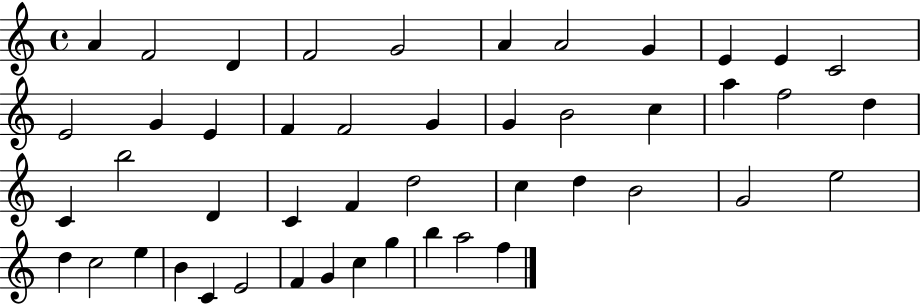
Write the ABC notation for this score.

X:1
T:
M:C
L:1/8
K:C
A2 F4 D2 | F4 G4 | A2 A4 G2 | E2 E2 C4 |
E4 G2 E2 | F2 F4 G2 | G2 B4 c2 | a2 f4 d2 |
C2 b4 D2 | C2 F2 d4 | c2 d2 B4 | G4 e4 |
d2 c4 e2 | B2 C2 E4 | F2 G2 c2 g2 | b2 a4 f2 |]